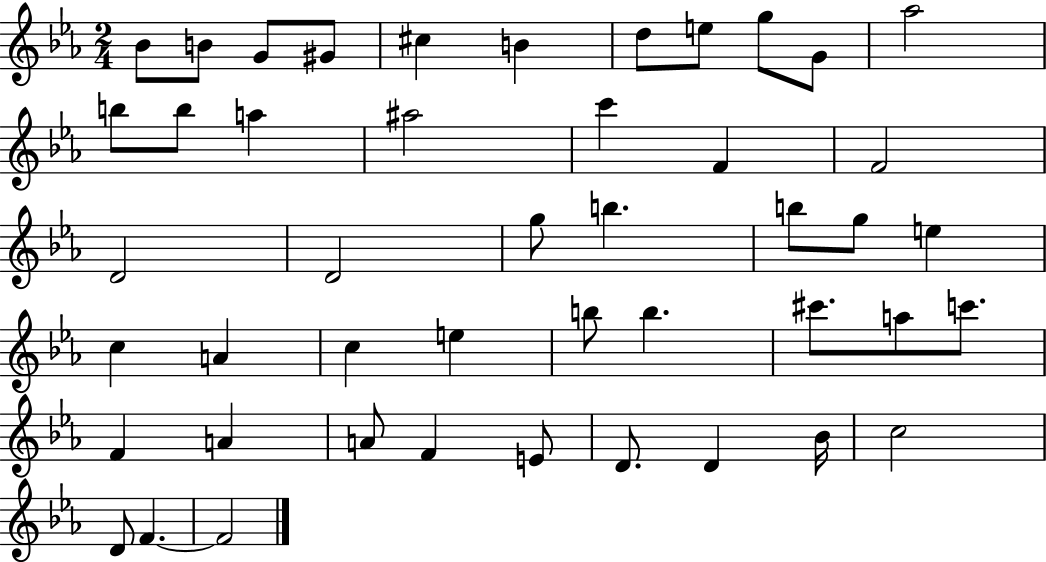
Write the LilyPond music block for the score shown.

{
  \clef treble
  \numericTimeSignature
  \time 2/4
  \key ees \major
  bes'8 b'8 g'8 gis'8 | cis''4 b'4 | d''8 e''8 g''8 g'8 | aes''2 | \break b''8 b''8 a''4 | ais''2 | c'''4 f'4 | f'2 | \break d'2 | d'2 | g''8 b''4. | b''8 g''8 e''4 | \break c''4 a'4 | c''4 e''4 | b''8 b''4. | cis'''8. a''8 c'''8. | \break f'4 a'4 | a'8 f'4 e'8 | d'8. d'4 bes'16 | c''2 | \break d'8 f'4.~ | f'2 | \bar "|."
}